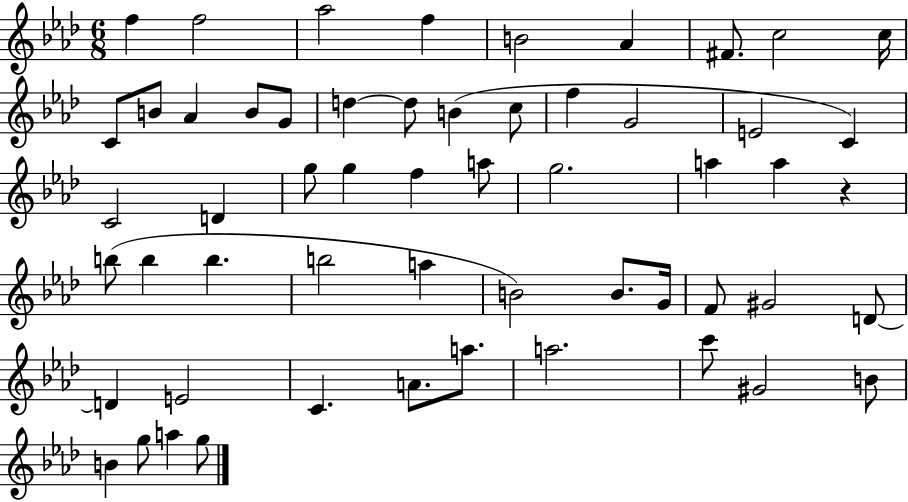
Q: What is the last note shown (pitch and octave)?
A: G5